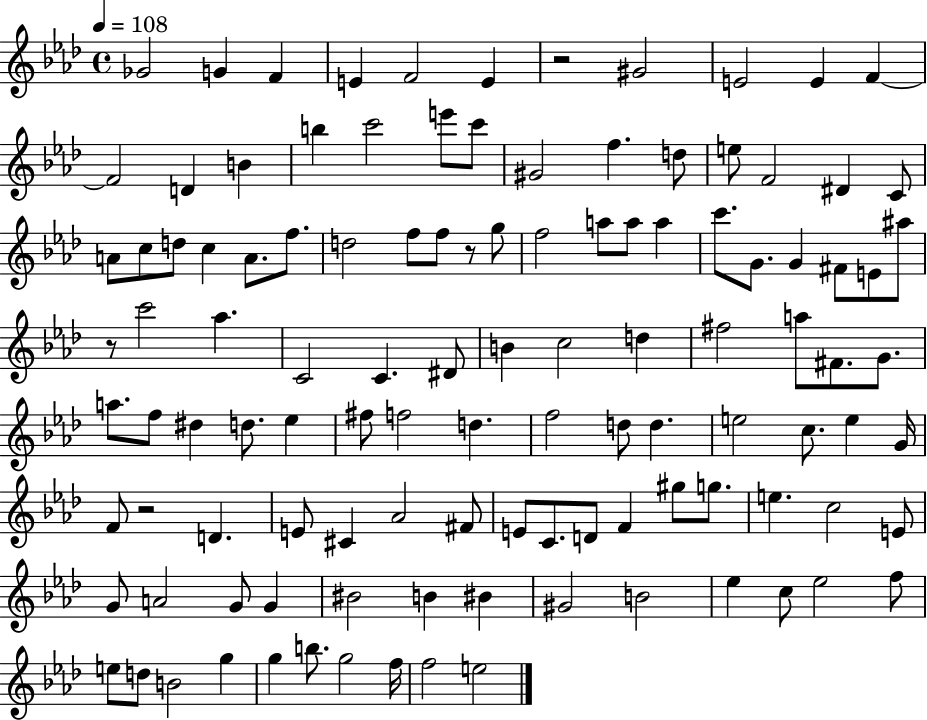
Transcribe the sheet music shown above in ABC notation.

X:1
T:
M:C
L:1/8
Q:1/4=108
K:Ab
_G4 =G2 F2 | =E2 F4 =E2 | z4 ^G4 | =E4 =E2 F2- |
F4 =D2 =B2 | =b2 c'4 =e' c' | ^G4 f3 =d | =e F4 ^D2 C |
=A c =d c2 =A3/2 f3/2 | =d4 f f z g | f4 =a =a =a2 | c'3/2 G3/2 G2 ^F =E ^a |
z c'4 a3 | C4 C3 ^D | =B2 c4 =d2 | ^f4 =a ^F3/2 G3/2 |
=a3/2 f ^d2 =d3/2 e2 | ^f =f4 =d3 | f4 =d =d3 | =e4 c3/2 =e2 G/2 |
F z4 =D3 | =E ^C2 A4 ^F | =E C3/2 =D F2 ^g =g3/2 | =e3 c4 =E |
G =A4 G G2 | ^B4 =B2 ^B2 | ^G4 =B4 | e2 c e4 f |
=e =d =B4 g2 | g2 =b3/2 g4 f/2 | f4 =e4 |]